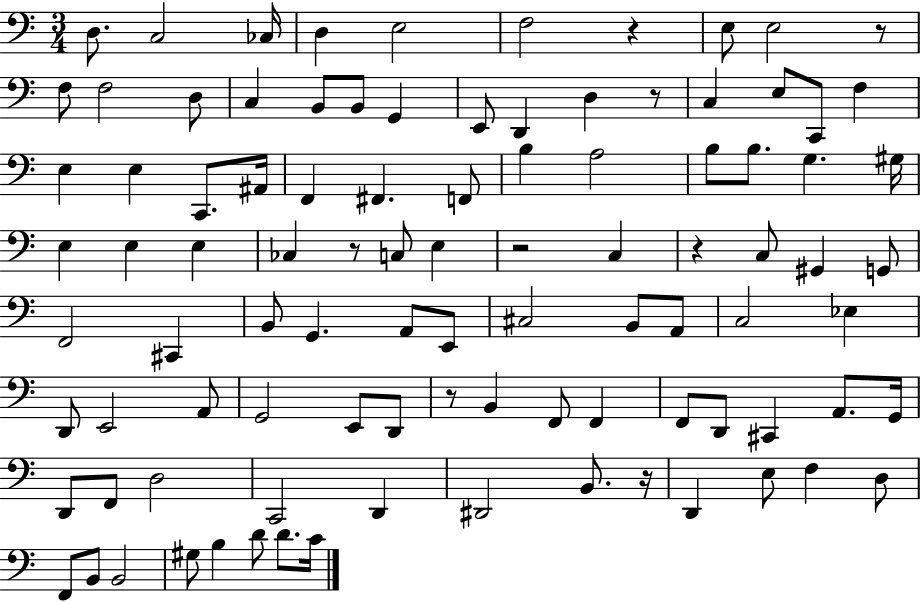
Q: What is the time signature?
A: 3/4